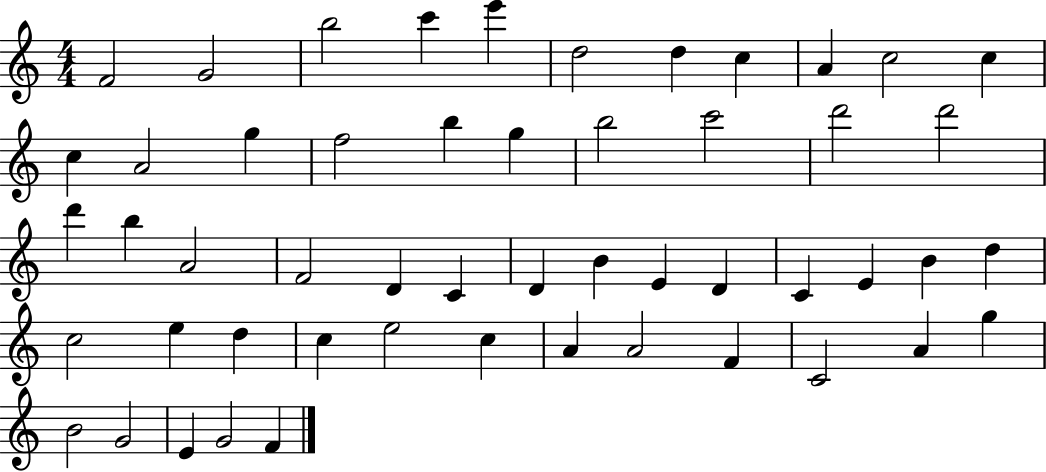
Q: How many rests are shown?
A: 0